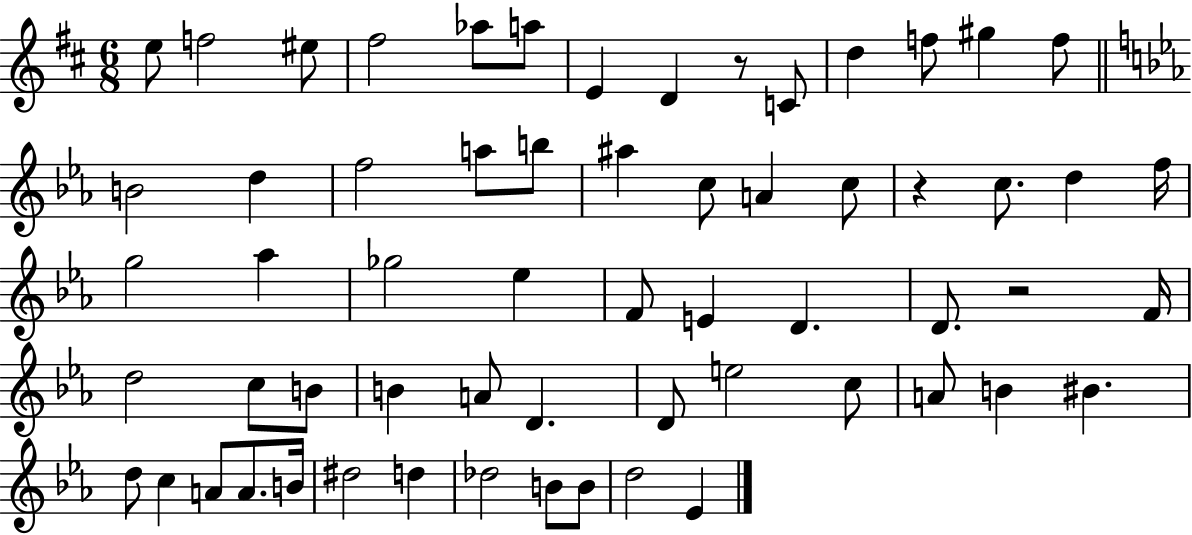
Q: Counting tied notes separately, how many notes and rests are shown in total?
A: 61